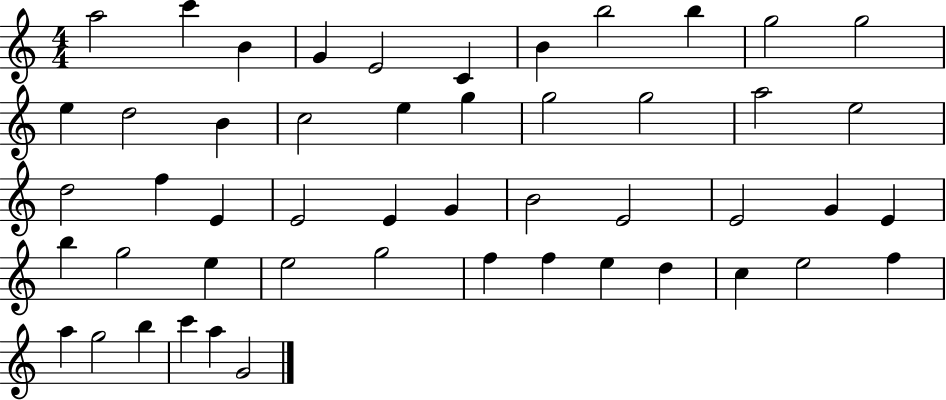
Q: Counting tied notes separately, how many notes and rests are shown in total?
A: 50